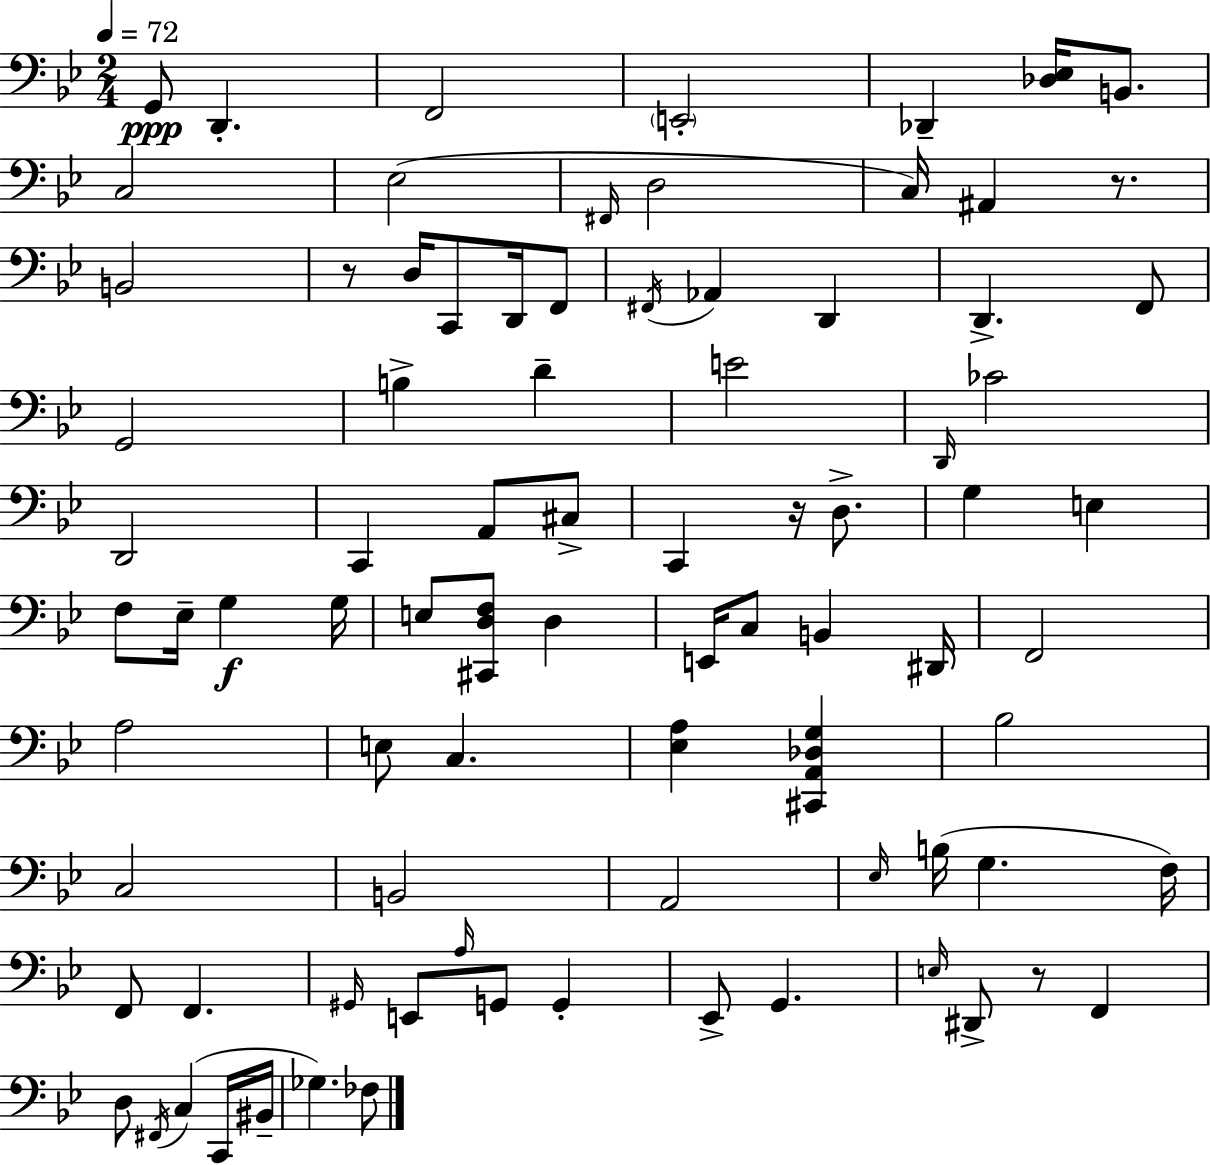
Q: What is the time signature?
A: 2/4